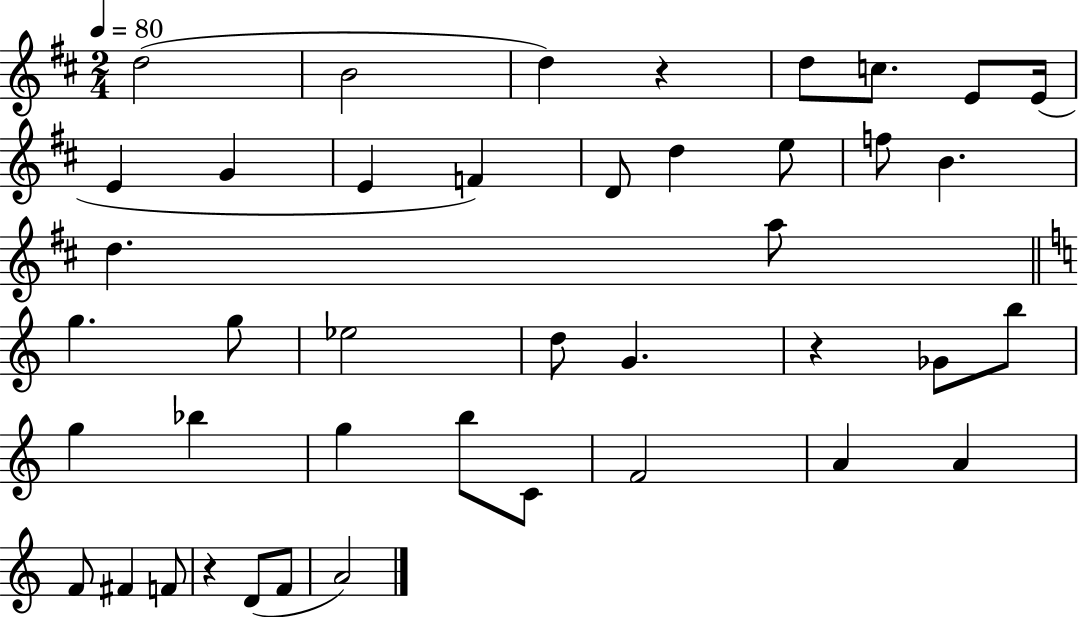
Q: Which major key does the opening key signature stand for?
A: D major